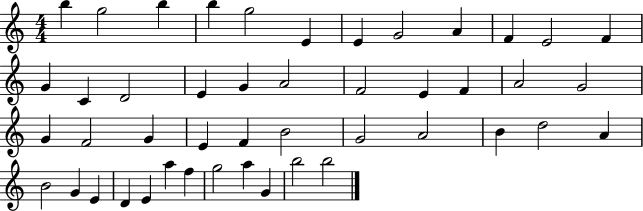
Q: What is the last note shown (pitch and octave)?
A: B5